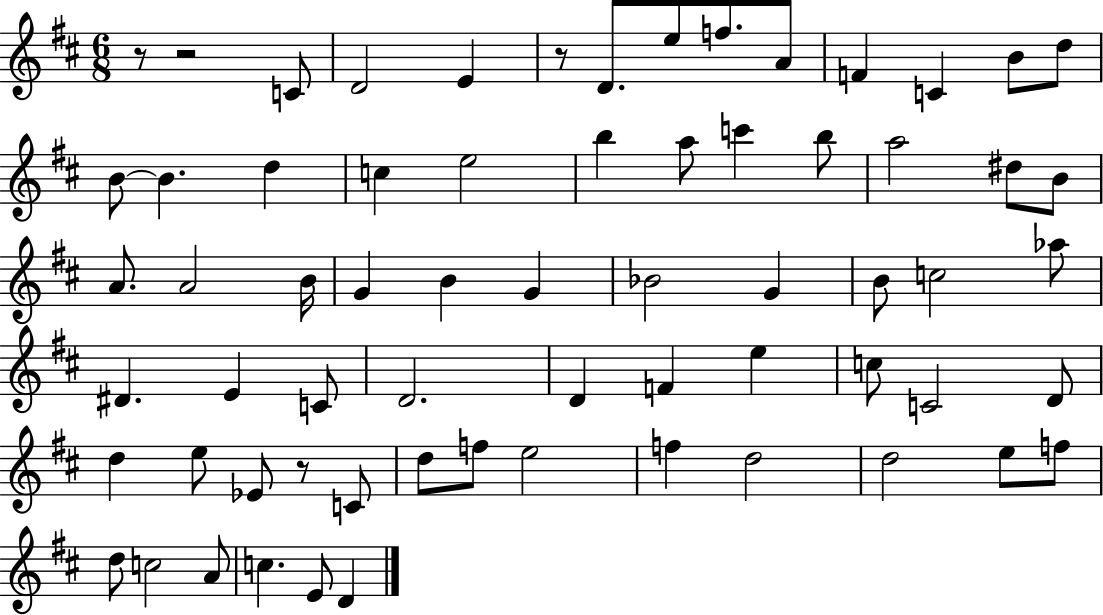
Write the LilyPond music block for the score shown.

{
  \clef treble
  \numericTimeSignature
  \time 6/8
  \key d \major
  r8 r2 c'8 | d'2 e'4 | r8 d'8. e''8 f''8. a'8 | f'4 c'4 b'8 d''8 | \break b'8~ b'4. d''4 | c''4 e''2 | b''4 a''8 c'''4 b''8 | a''2 dis''8 b'8 | \break a'8. a'2 b'16 | g'4 b'4 g'4 | bes'2 g'4 | b'8 c''2 aes''8 | \break dis'4. e'4 c'8 | d'2. | d'4 f'4 e''4 | c''8 c'2 d'8 | \break d''4 e''8 ees'8 r8 c'8 | d''8 f''8 e''2 | f''4 d''2 | d''2 e''8 f''8 | \break d''8 c''2 a'8 | c''4. e'8 d'4 | \bar "|."
}